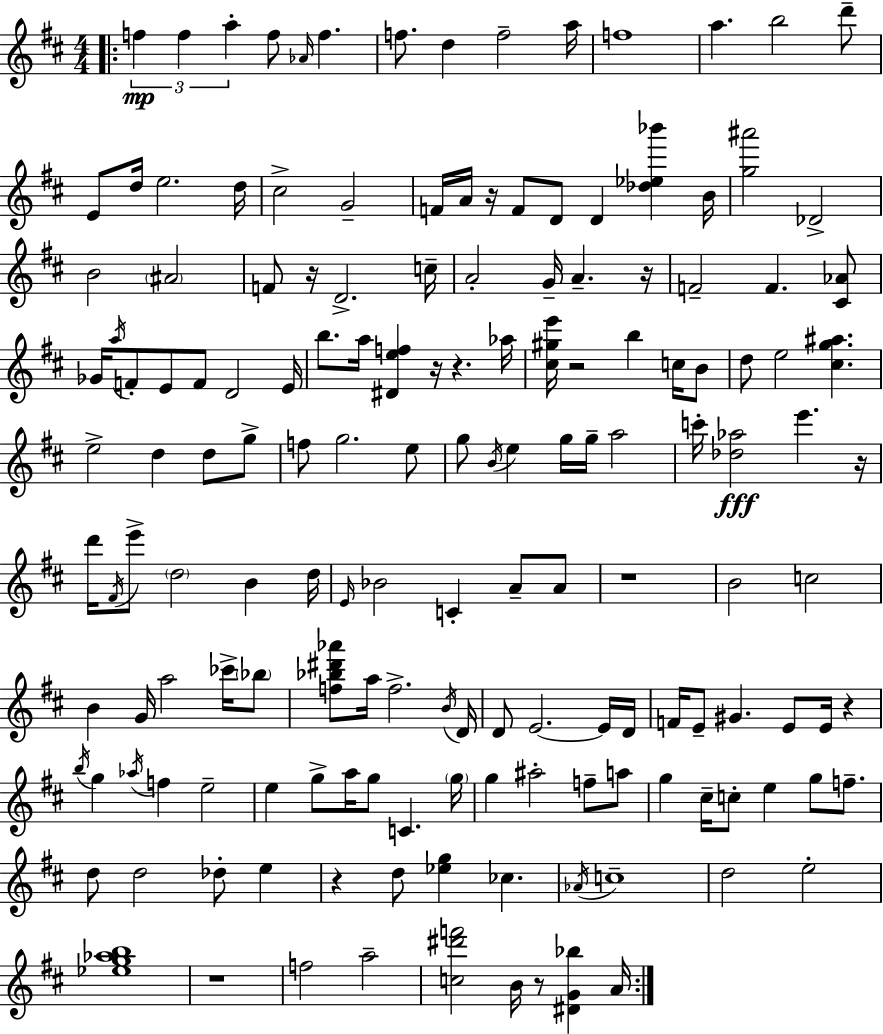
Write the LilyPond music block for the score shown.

{
  \clef treble
  \numericTimeSignature
  \time 4/4
  \key d \major
  \repeat volta 2 { \bar ".|:" \tuplet 3/2 { f''4\mp f''4 a''4-. } f''8 \grace { aes'16 } f''4. | f''8. d''4 f''2-- a''16 | f''1 | a''4. b''2 d'''8-- | \break e'8 d''16 e''2. d''16 | cis''2-> g'2-- | f'16 a'16 r16 f'8 d'8 d'4 <des'' ees'' bes'''>4 b'16 | <g'' ais'''>2 des'2-> | \break b'2 \parenthesize ais'2 | f'8 r16 d'2.-> c''16-- | a'2-. g'16-- a'4.-- r16 | f'2-- f'4. <cis' aes'>8 | \break ges'16 \acciaccatura { a''16 } f'8-. e'8 f'8 d'2 e'16 | b''8. a''16 <dis' e'' f''>4 r16 r4. aes''16 | <cis'' gis'' e'''>16 r2 b''4 c''16 b'8 | d''8 e''2 <cis'' g'' ais''>4. | \break e''2-> d''4 d''8 g''8-> | f''8 g''2. e''8 | g''8 \acciaccatura { b'16 } e''4 g''16 g''16-- a''2 | c'''16-. <des'' aes''>2\fff e'''4. r16 | \break d'''16 \acciaccatura { fis'16 } e'''8-> \parenthesize d''2 b'4 d''16 | \grace { e'16 } bes'2 c'4-. a'8-- a'8 | r1 | b'2 c''2 | \break b'4 g'16 a''2 ces'''16-> \parenthesize bes''8 | <f'' bes'' dis''' aes'''>8 a''16 f''2.-> \acciaccatura { b'16 } d'16 | d'8 e'2.~ e'16 d'16 | f'16 e'8-- gis'4. e'8 e'16 r4 | \break \acciaccatura { b''16 } g''4 \acciaccatura { aes''16 } f''4 e''2-- | e''4 g''8-> a''16 g''8 c'4. \parenthesize g''16 | g''4 ais''2-. f''8-- a''8 | g''4 cis''16-- c''8-. e''4 g''8 f''8.-- | \break d''8 d''2 des''8-. e''4 | r4 d''8 <ees'' g''>4 ces''4. | \acciaccatura { aes'16 } c''1-- | d''2 e''2-. | \break <ees'' g'' aes'' b''>1 | r1 | f''2 a''2-- | <c'' dis''' f'''>2 b'16 r8 <dis' g' bes''>4 a'16 | \break }
}